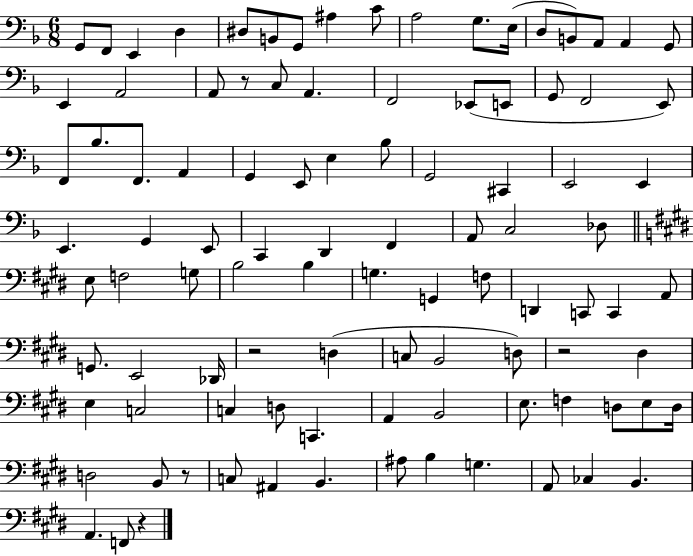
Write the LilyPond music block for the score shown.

{
  \clef bass
  \numericTimeSignature
  \time 6/8
  \key f \major
  g,8 f,8 e,4 d4 | dis8 b,8 g,8 ais4 c'8 | a2 g8. e16( | d8 b,8) a,8 a,4 g,8 | \break e,4 a,2 | a,8 r8 c8 a,4. | f,2 ees,8( e,8 | g,8 f,2 e,8) | \break f,8 bes8. f,8. a,4 | g,4 e,8 e4 bes8 | g,2 cis,4 | e,2 e,4 | \break e,4. g,4 e,8 | c,4 d,4 f,4 | a,8 c2 des8 | \bar "||" \break \key e \major e8 f2 g8 | b2 b4 | g4. g,4 f8 | d,4 c,8 c,4 a,8 | \break g,8. e,2 des,16 | r2 d4( | c8 b,2 d8) | r2 dis4 | \break e4 c2 | c4 d8 c,4. | a,4 b,2 | e8. f4 d8 e8 d16 | \break d2 b,8 r8 | c8 ais,4 b,4. | ais8 b4 g4. | a,8 ces4 b,4. | \break a,4. f,8 r4 | \bar "|."
}